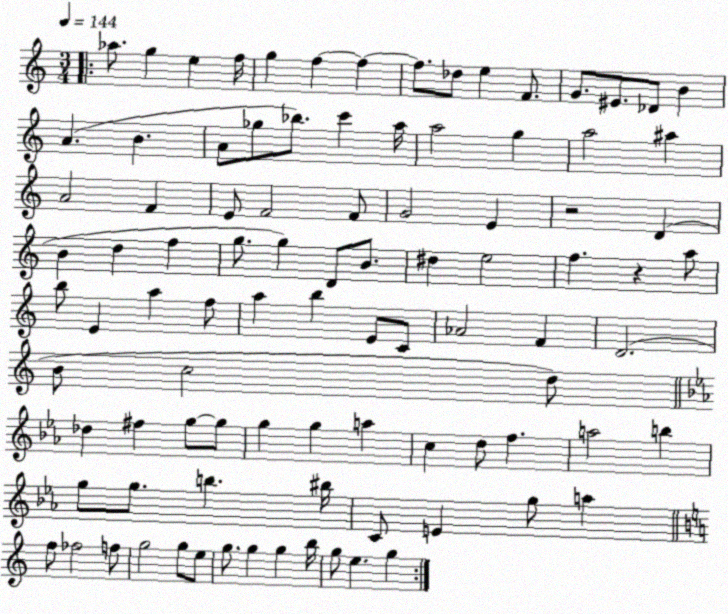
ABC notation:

X:1
T:
M:3/4
L:1/8
Q:1/4=144
K:C
|: _a3/2 g2 e2 f/2 | g2 f2- f2- | f3/2 _d e2 F3/2 | G3/2 ^E3/2 _D B2 |
(A3 B3 | A _g _b3/2) c'2 a/2 | a4 g2 | a4 ^a2 |
A4 F2 | E F4 F | G4 E2 | z4 (D2 |
B2 d2 f2 | g3/2 g2) D B3/2 | ^d2 e4 | f3 z2 a |
b E2 a2 f | a2 b2 E C | _A4 F2 | (D6 |
B c4 d) ||
K:Eb
_d2 ^f2 g- g | g2 g2 =a2 | c2 d f3 | =a4 =b2 |
g g3/2 =b3 ^b/2 | C =E2 g =a2 ||
K:C
f _f4 =f | g4 g e | g3/2 g2 g2 b/2 | g e3 g2 :|